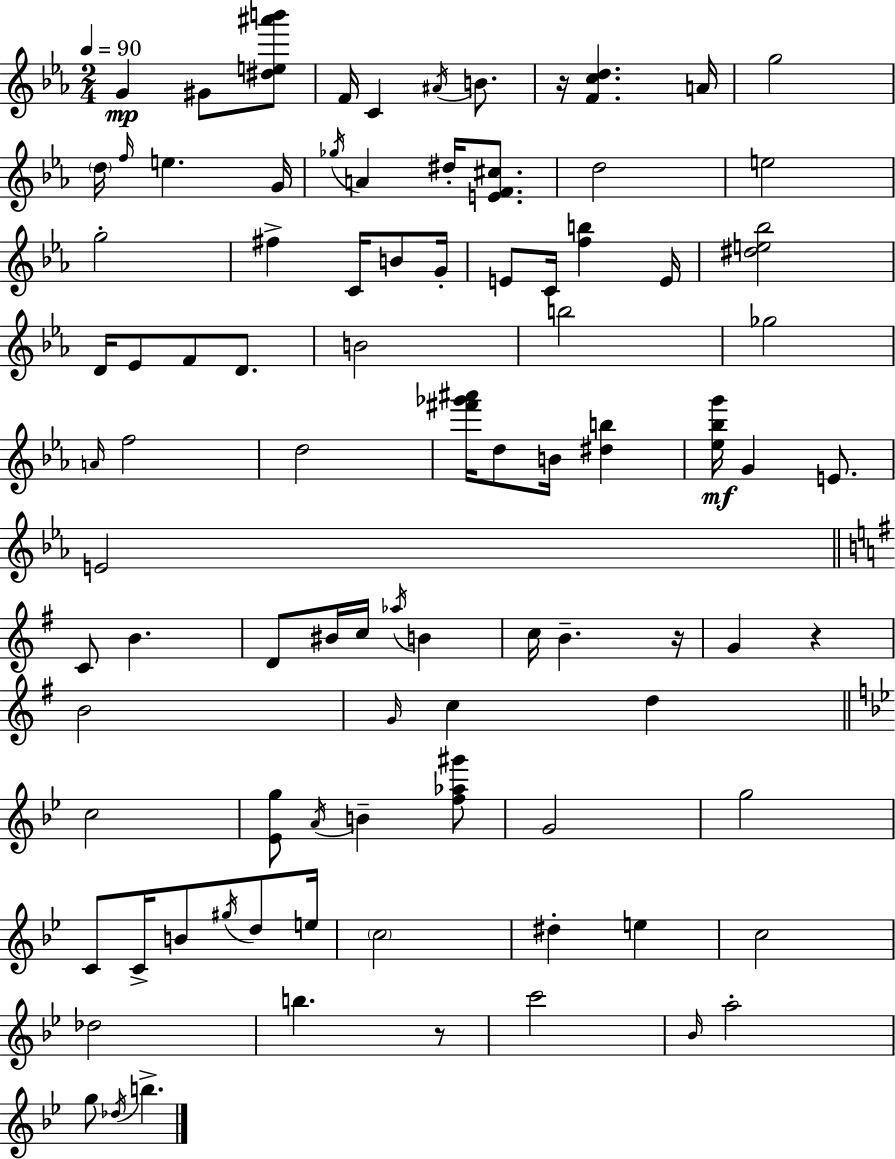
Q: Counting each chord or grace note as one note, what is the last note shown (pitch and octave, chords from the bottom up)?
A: B5